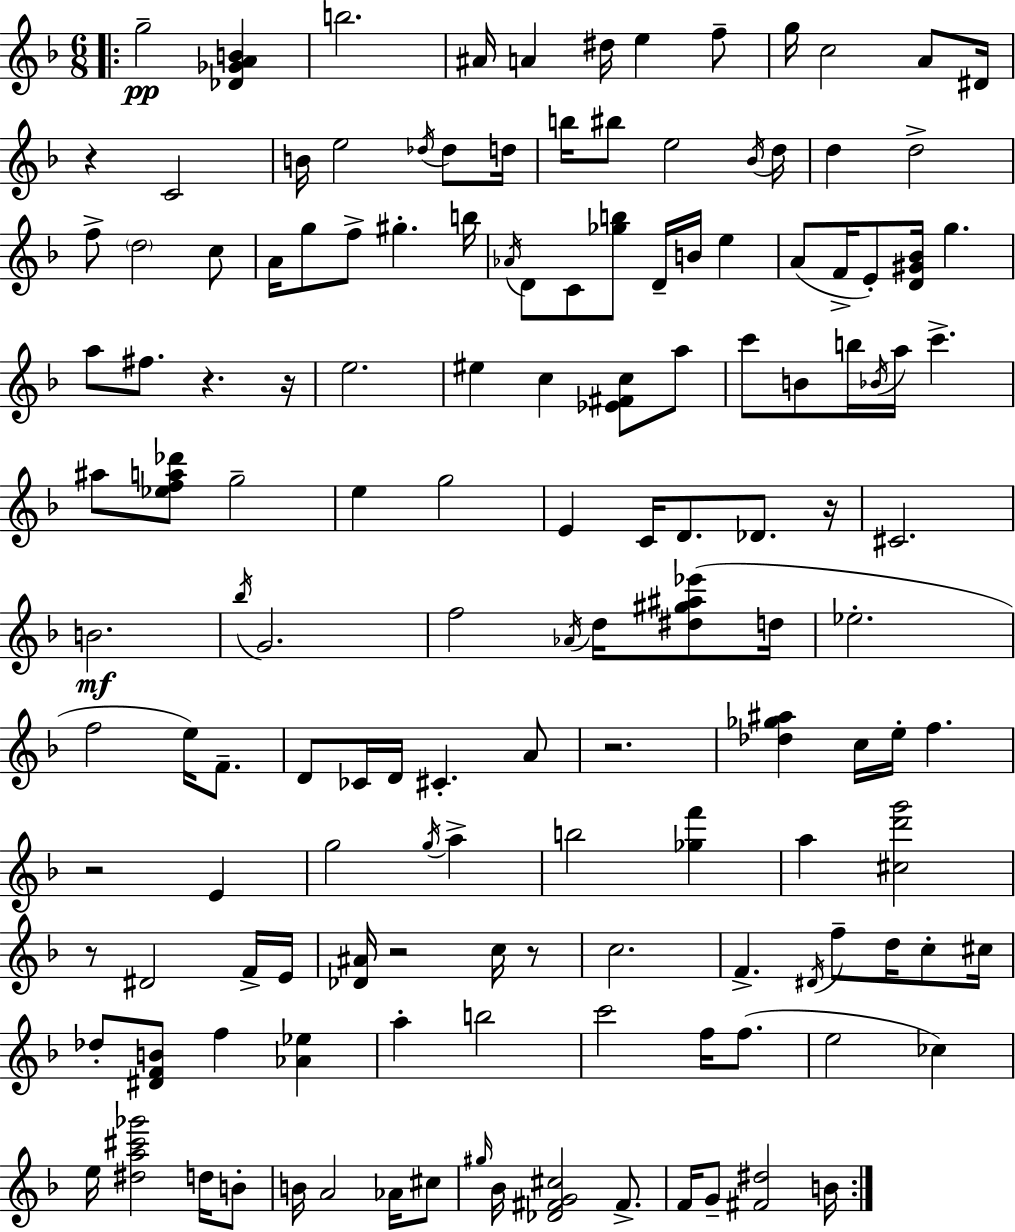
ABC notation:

X:1
T:
M:6/8
L:1/8
K:Dm
|: !pp!!tenuto!g4 [_D_GA=B]2 | =b6 | ^A/2 =A2 ^d/2 e2 !tenuto!f | g/2 c4 A ^D/2 |
z2 C4 | =B/2 e4 {/_d/2} _d =d/2 | =b/2 ^b e4 {/_B/2} d/2 | d2 !accent!d4 |
!accent!f d4 c | A/2 g !accent!f .^g3 =b/2 | {/_A/2} D C [_g=b] !tenuto!D/2 =B/2 e2 | (A !accent!F/2 .E) [D^GB]/2 =g3 |
a ^f3/2 z3 z/2 | e6 | ^e2 c2 [_E^Fc] a | c' =B =b/2 {/_B/2} a/2 !accent!c'3 |
^a [_ef=a_d'] !tenuto!g4 | e2 g4 | E2 C/2 D3/2 _D3/2 z/2 | ^C6 |
!mf!=B6 | {/b/2} G6 | f4 {/_A/2} d/2 ([^d^g^a_e'] =d/2 | ._e6 |
f4 e/2) !tenuto!F3/2 | D _C/2 D/2 .^C3 A | z6 | [_d_g^a]2 c/2 .e/2 f3 |
z4 E2 | g4 {/g/2} !accent!a2 | =b4 [_gf']2 | a2 [^cd'g']4 |
z ^D4 !accent!F/2 E/2 | [_D^A]/2 z4 c/2 z | c6 | !accent!F3 {/^D/2} !tenuto!f =d/2 .c ^c/2 |
._d [^DF=B] f2 [_A_e]2 | .a2 =b4 | c'4 f/2 (f3/2 | e4 _c2) |
e/2 [^da^c'_g']4 =d/2 .=B | =B/2 A4 _A/2 ^c | {^g/2} B/2 [_D^F=G^c]4 !accent!^F3/2 | F/2 !tenuto!G [^F^d]4 =B/2 :|